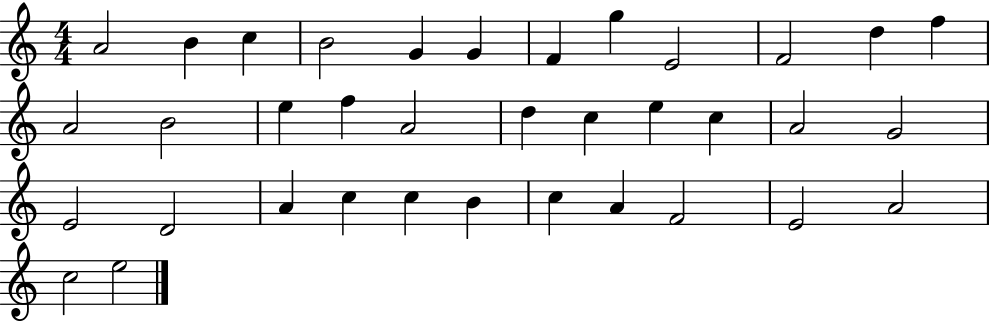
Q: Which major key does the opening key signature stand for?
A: C major